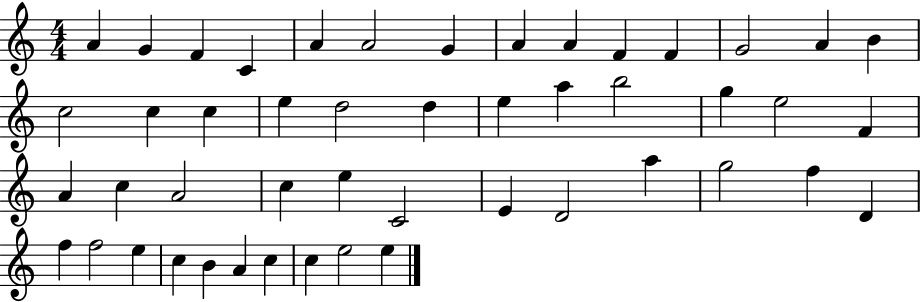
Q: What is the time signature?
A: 4/4